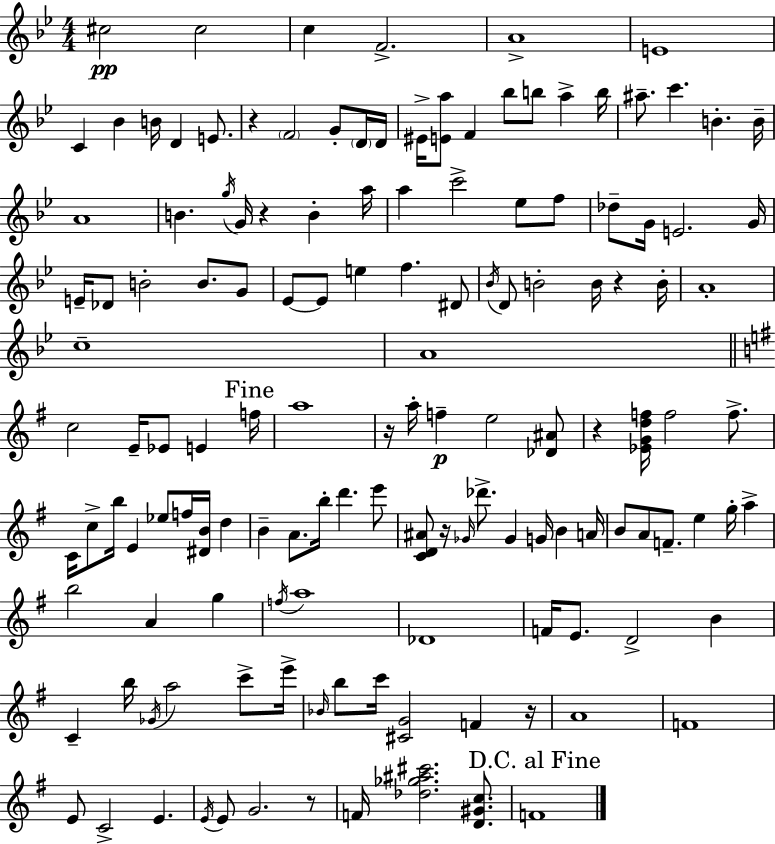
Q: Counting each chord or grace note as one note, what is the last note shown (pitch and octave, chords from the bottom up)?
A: F4